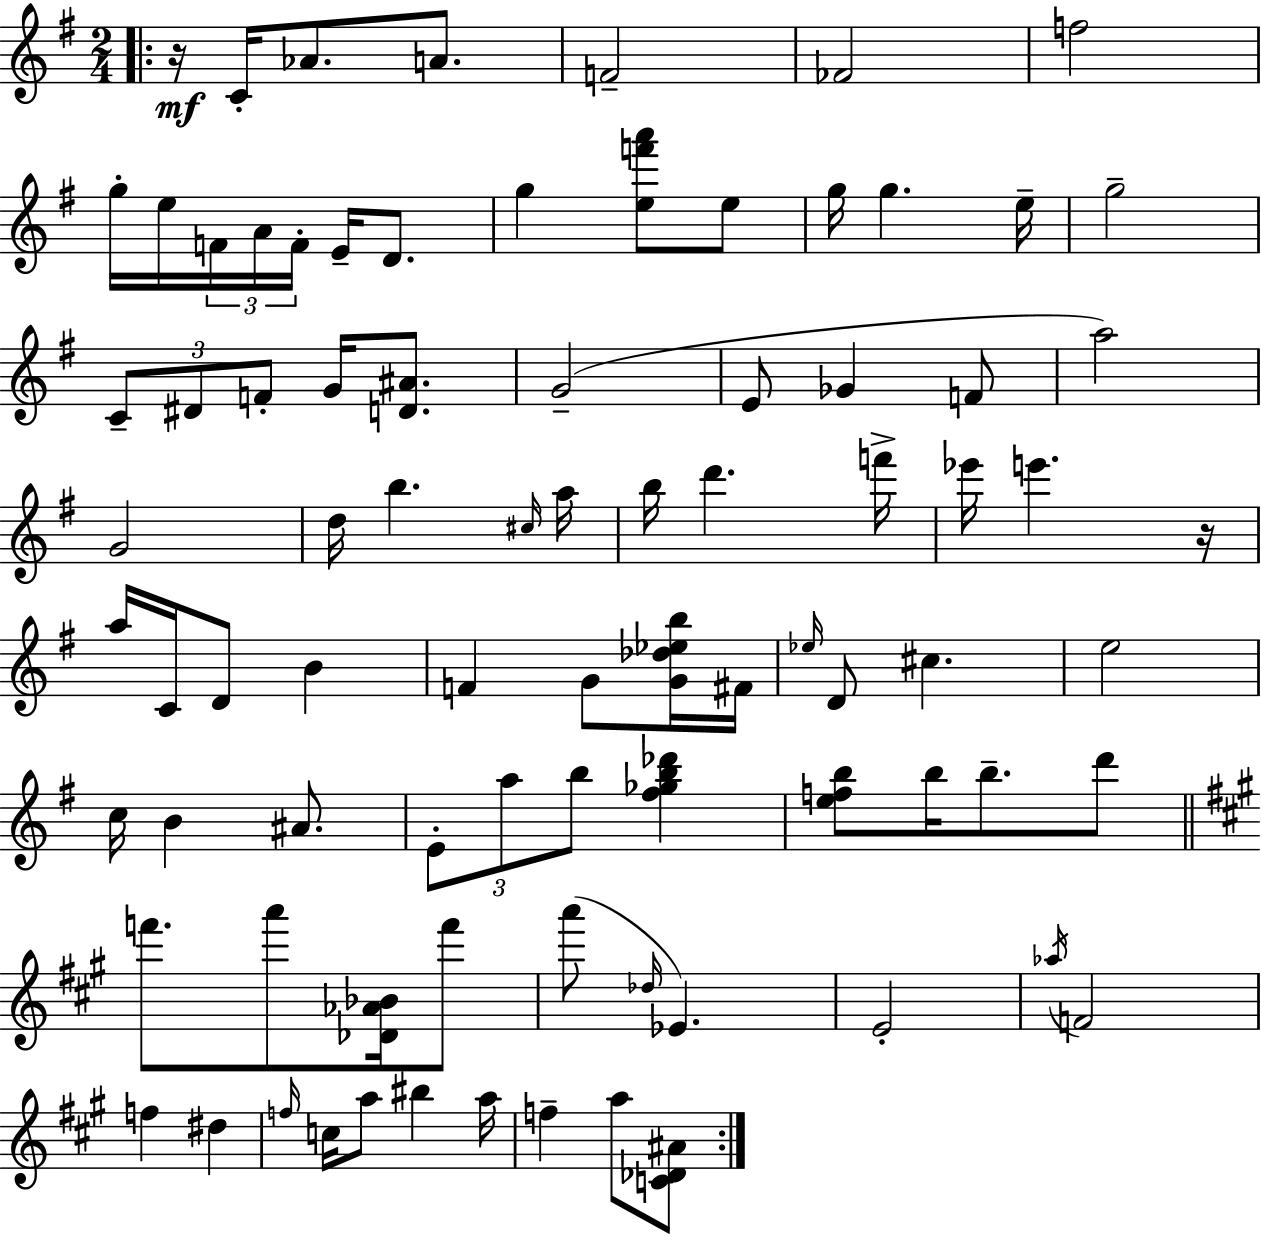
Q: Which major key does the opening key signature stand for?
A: G major